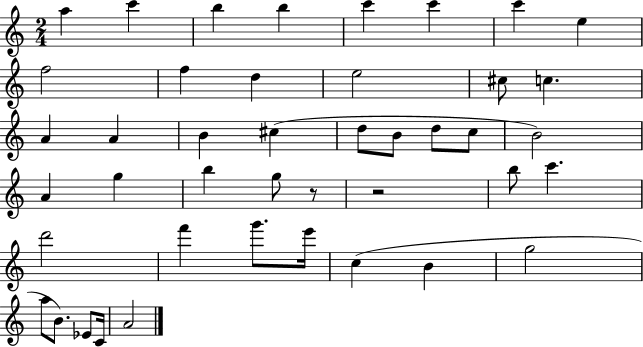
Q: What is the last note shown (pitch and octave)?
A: A4